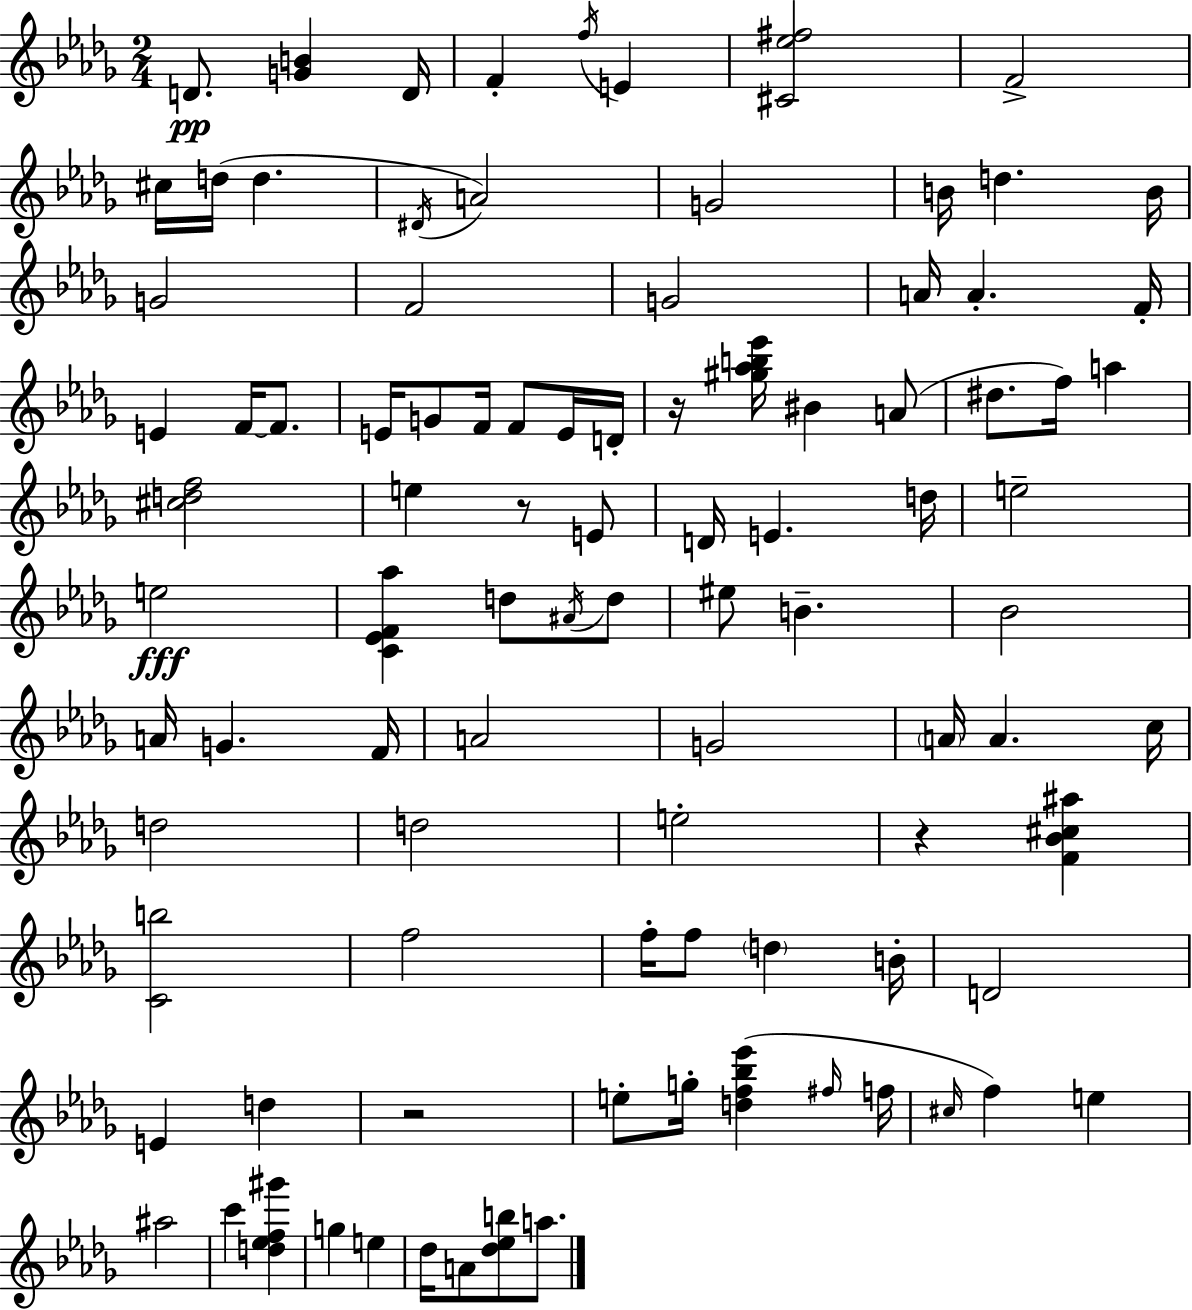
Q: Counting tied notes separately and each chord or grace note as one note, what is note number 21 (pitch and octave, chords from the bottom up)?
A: A4